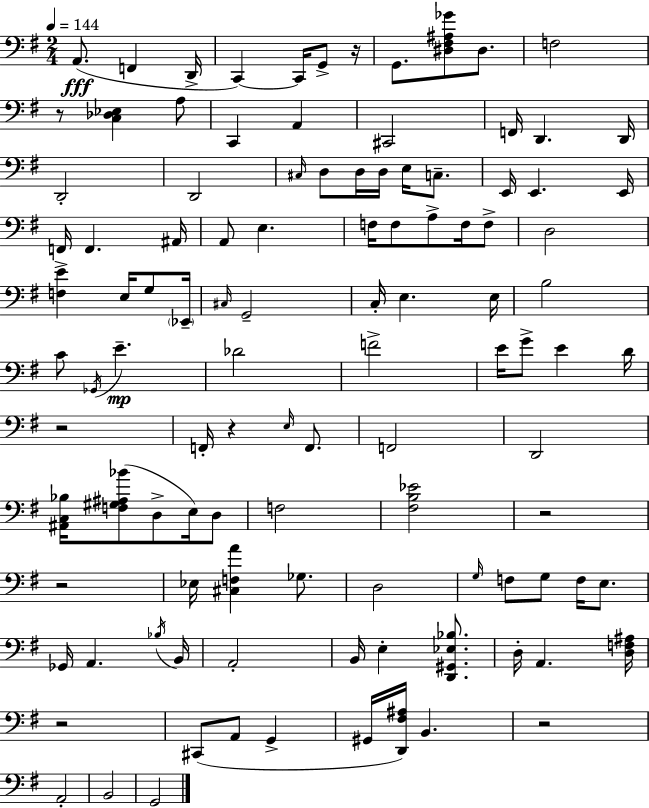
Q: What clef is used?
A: bass